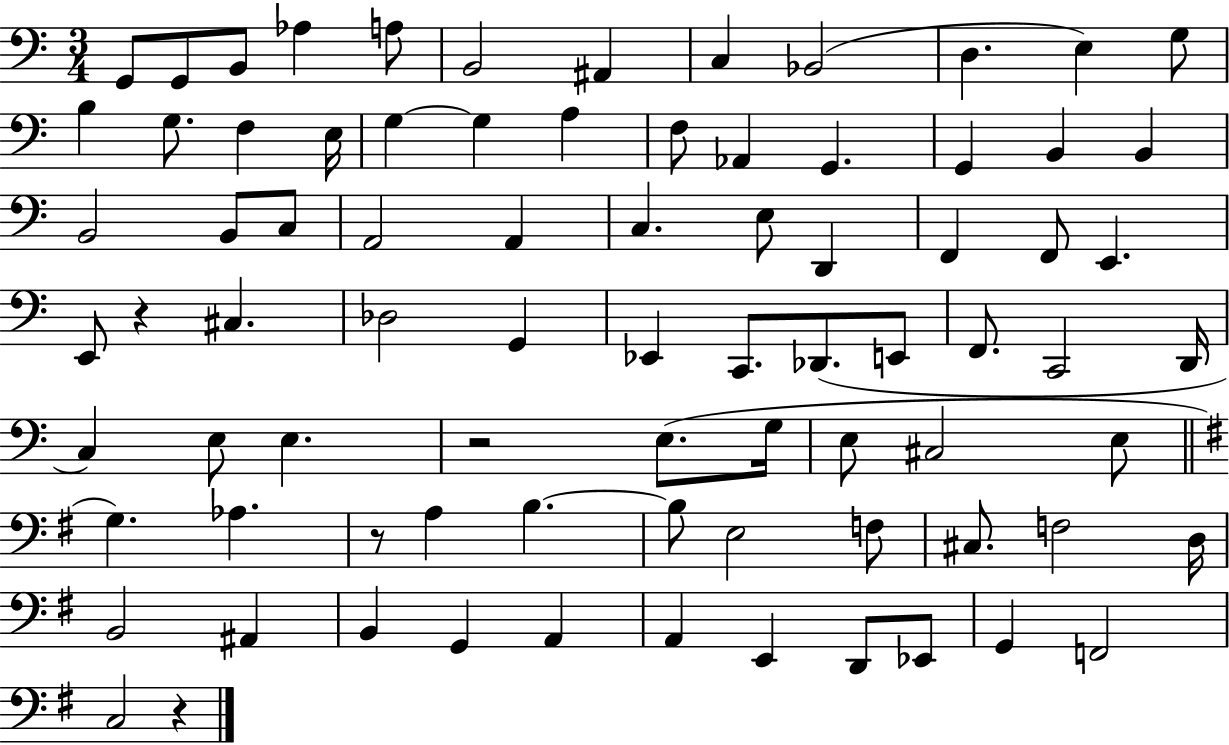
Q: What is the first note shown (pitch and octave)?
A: G2